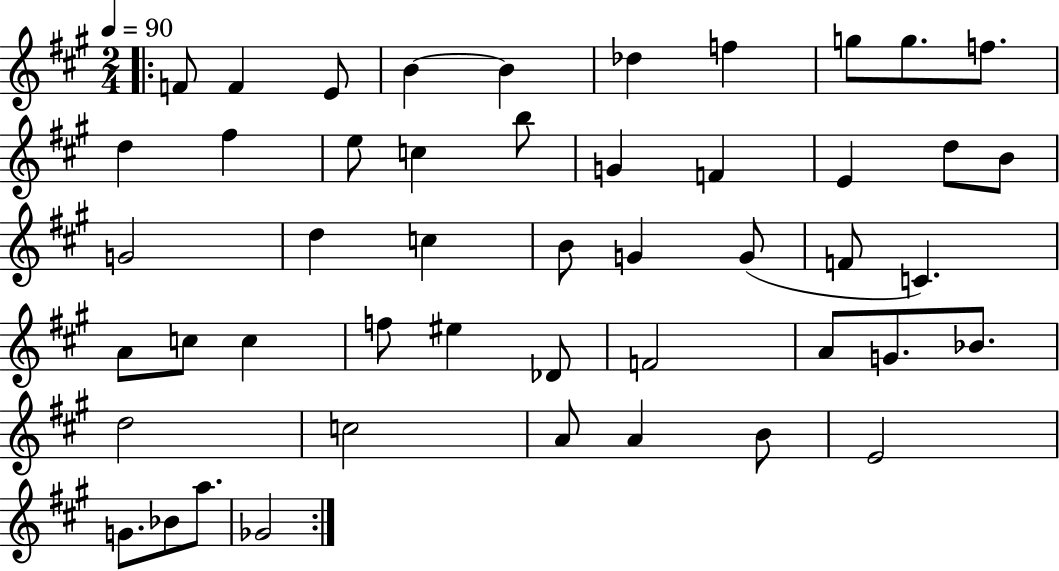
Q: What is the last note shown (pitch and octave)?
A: Gb4